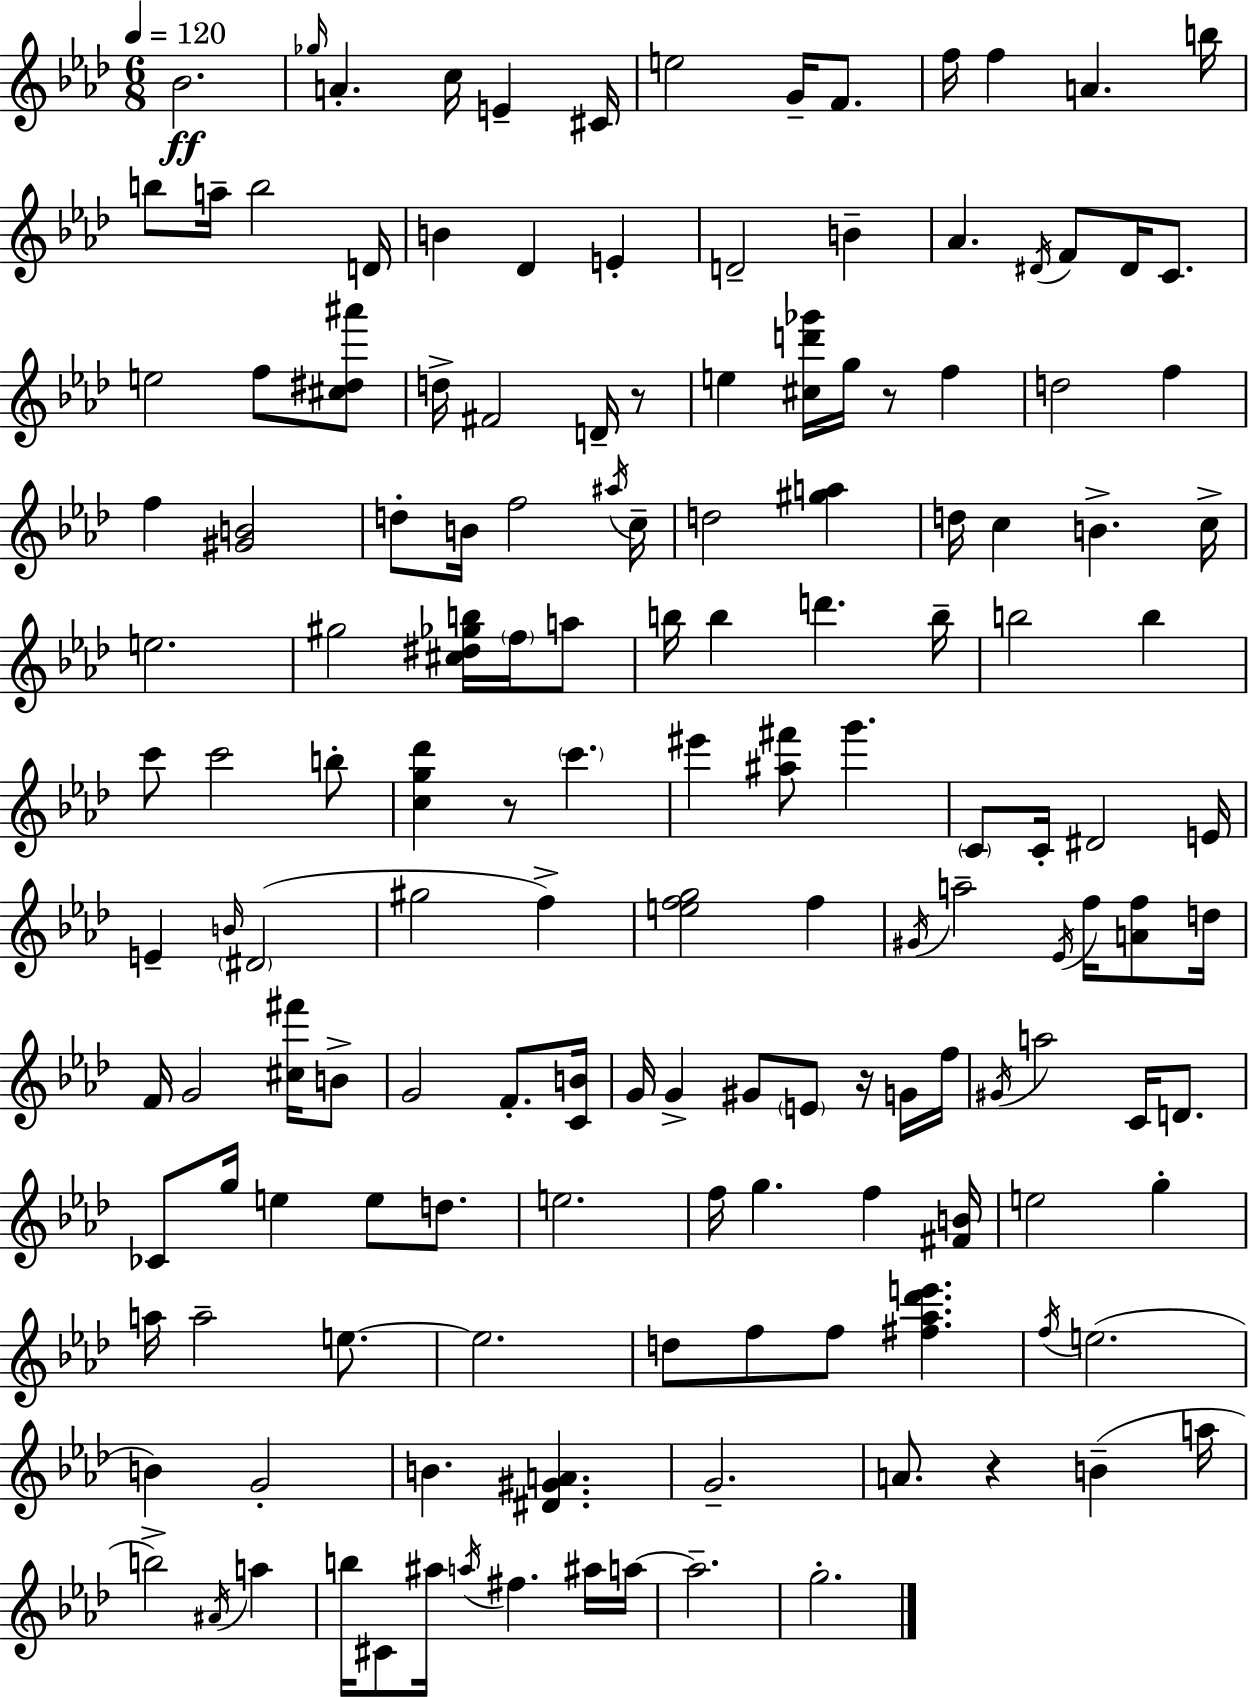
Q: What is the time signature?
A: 6/8